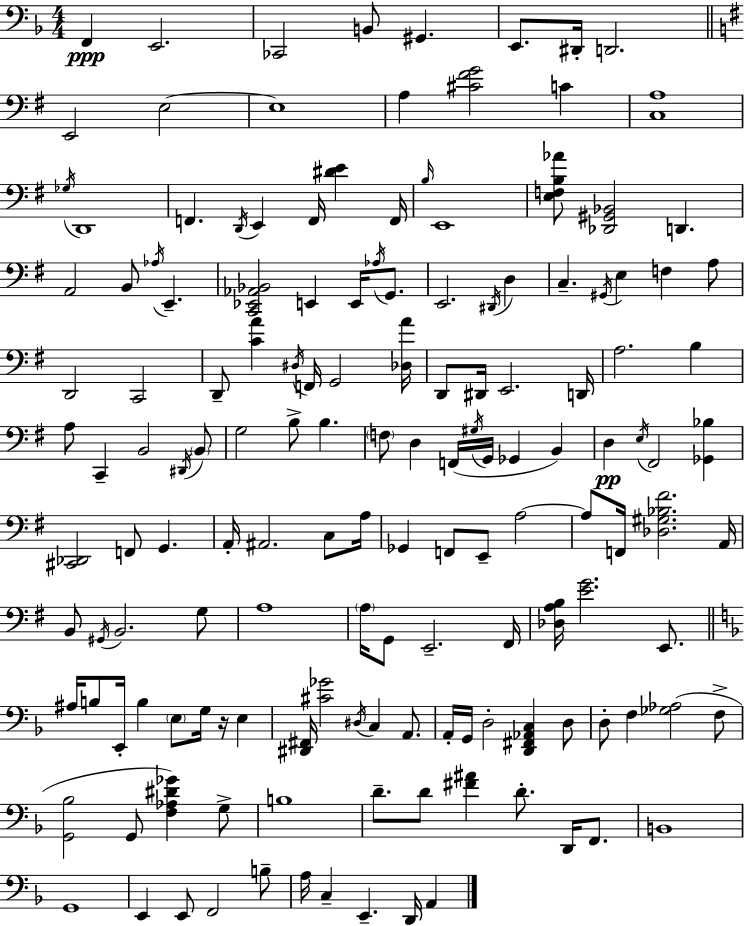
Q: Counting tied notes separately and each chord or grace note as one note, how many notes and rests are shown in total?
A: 149